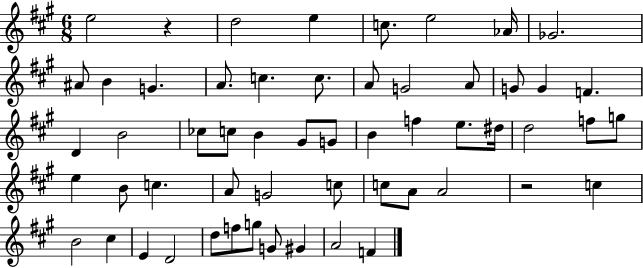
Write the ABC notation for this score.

X:1
T:
M:6/8
L:1/8
K:A
e4 z2 | d4 e2 | =c3/2 e4 _A/2 | _G6 |
^A B2 =G3 | A3/2 =c3 =c3/2 | A =G4 A | =G =G2 =F3 |
D2 B4 | _c =c B2 G =G | B2 =f2 e3/2 ^d/2 | d4 =f =g |
e2 B =c3 | A =G4 =c | =c A A4 | z4 =c2 |
B4 c2 | E2 D4 | d =f =g =G ^G2 | A4 =F2 |]